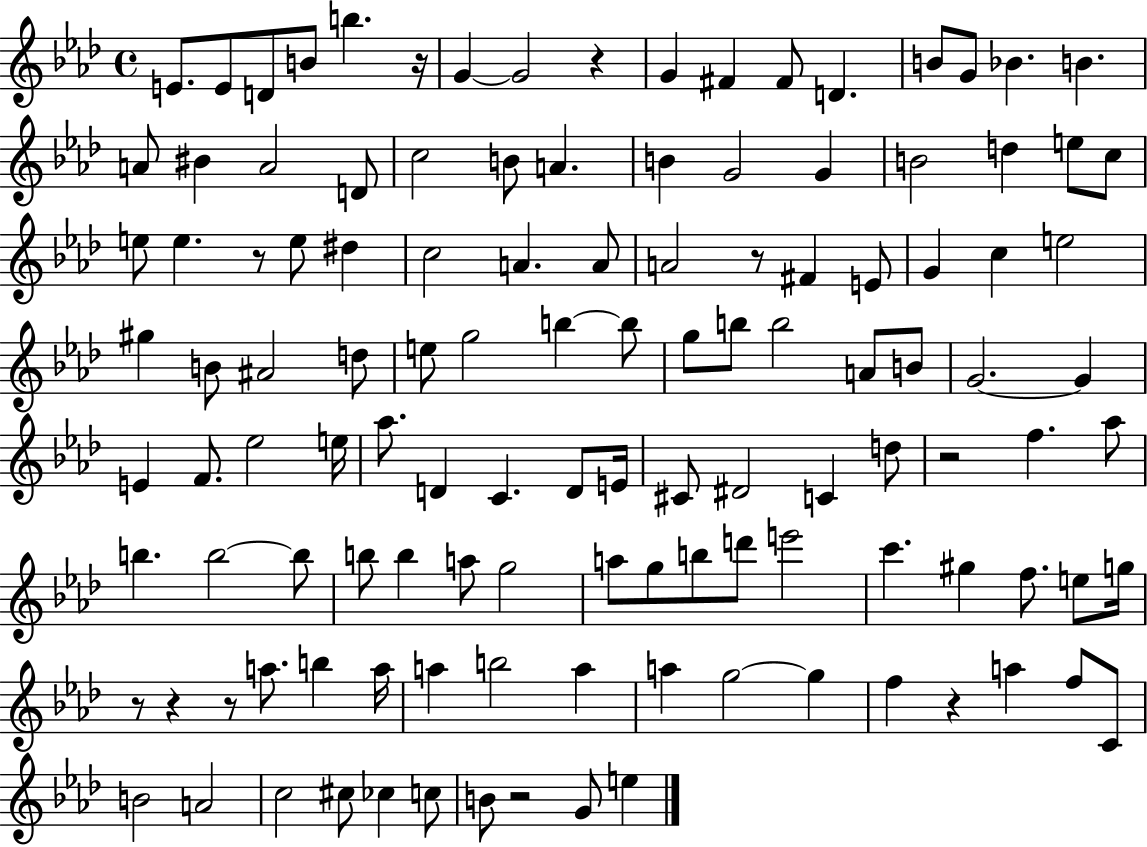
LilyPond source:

{
  \clef treble
  \time 4/4
  \defaultTimeSignature
  \key aes \major
  e'8. e'8 d'8 b'8 b''4. r16 | g'4~ g'2 r4 | g'4 fis'4 fis'8 d'4. | b'8 g'8 bes'4. b'4. | \break a'8 bis'4 a'2 d'8 | c''2 b'8 a'4. | b'4 g'2 g'4 | b'2 d''4 e''8 c''8 | \break e''8 e''4. r8 e''8 dis''4 | c''2 a'4. a'8 | a'2 r8 fis'4 e'8 | g'4 c''4 e''2 | \break gis''4 b'8 ais'2 d''8 | e''8 g''2 b''4~ b''8 | g''8 b''8 b''2 a'8 b'8 | g'2.~ g'4 | \break e'4 f'8. ees''2 e''16 | aes''8. d'4 c'4. d'8 e'16 | cis'8 dis'2 c'4 d''8 | r2 f''4. aes''8 | \break b''4. b''2~ b''8 | b''8 b''4 a''8 g''2 | a''8 g''8 b''8 d'''8 e'''2 | c'''4. gis''4 f''8. e''8 g''16 | \break r8 r4 r8 a''8. b''4 a''16 | a''4 b''2 a''4 | a''4 g''2~ g''4 | f''4 r4 a''4 f''8 c'8 | \break b'2 a'2 | c''2 cis''8 ces''4 c''8 | b'8 r2 g'8 e''4 | \bar "|."
}